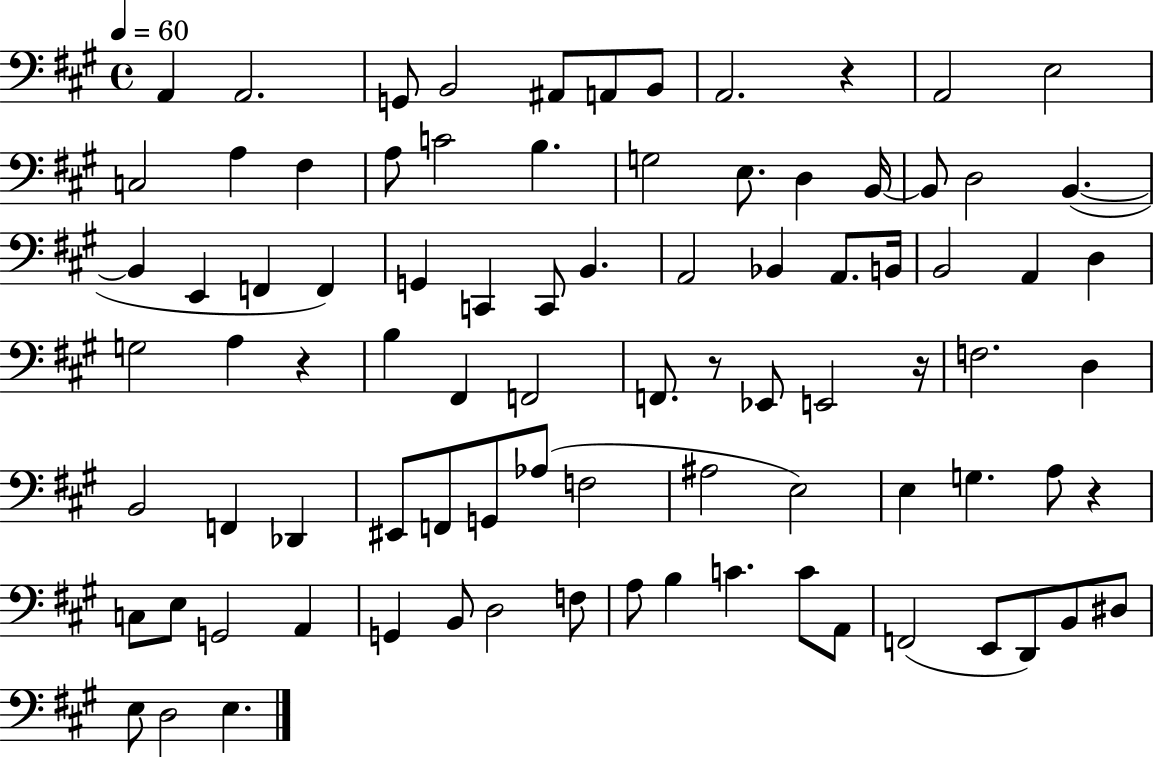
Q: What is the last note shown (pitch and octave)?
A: E3